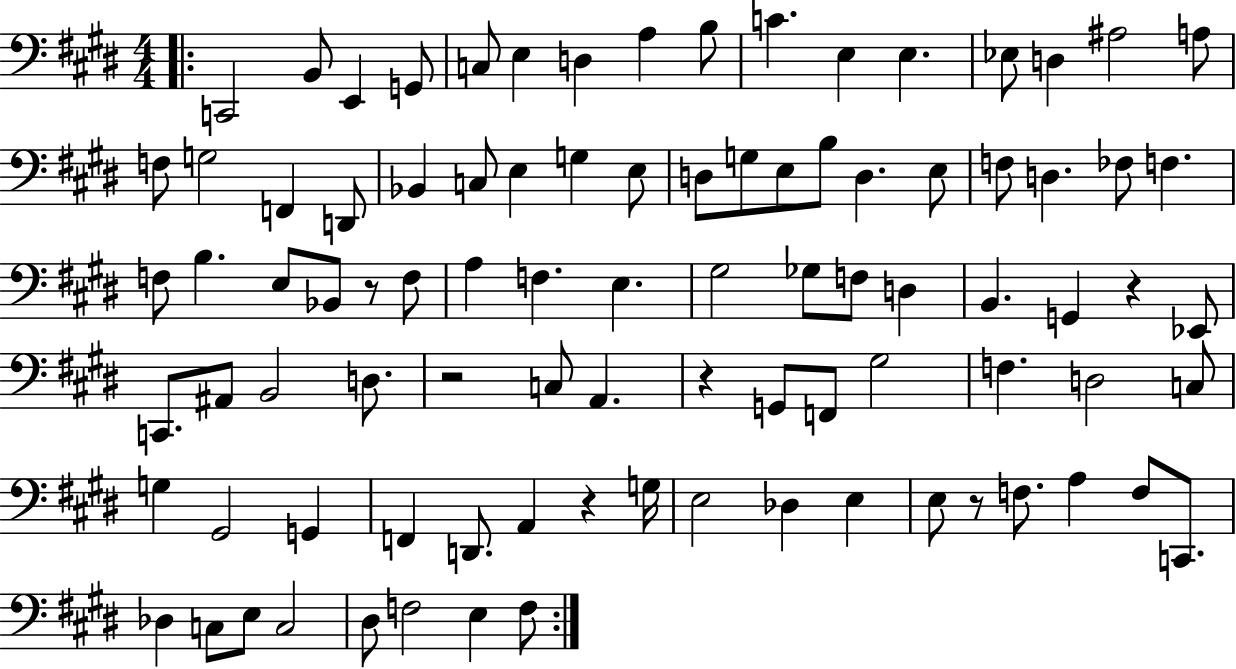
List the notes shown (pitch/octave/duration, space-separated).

C2/h B2/e E2/q G2/e C3/e E3/q D3/q A3/q B3/e C4/q. E3/q E3/q. Eb3/e D3/q A#3/h A3/e F3/e G3/h F2/q D2/e Bb2/q C3/e E3/q G3/q E3/e D3/e G3/e E3/e B3/e D3/q. E3/e F3/e D3/q. Fb3/e F3/q. F3/e B3/q. E3/e Bb2/e R/e F3/e A3/q F3/q. E3/q. G#3/h Gb3/e F3/e D3/q B2/q. G2/q R/q Eb2/e C2/e. A#2/e B2/h D3/e. R/h C3/e A2/q. R/q G2/e F2/e G#3/h F3/q. D3/h C3/e G3/q G#2/h G2/q F2/q D2/e. A2/q R/q G3/s E3/h Db3/q E3/q E3/e R/e F3/e. A3/q F3/e C2/e. Db3/q C3/e E3/e C3/h D#3/e F3/h E3/q F3/e